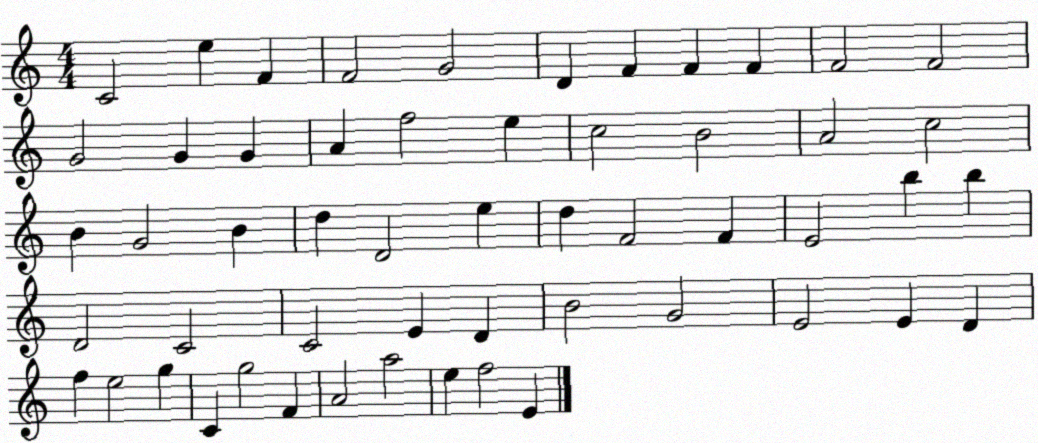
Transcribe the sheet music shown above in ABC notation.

X:1
T:
M:4/4
L:1/8
K:C
C4 e2 F2 | F4 G4 | D2 F2 F2 F2 | F4 F4 |
G4 G2 G2 | A2 f4 e2 | c4 B4 | A4 c4 |
B2 G4 B2 | d2 D4 e2 | d2 F4 F2 | E4 b2 b2 |
D4 C4 | C4 E2 D2 | B4 G4 | E4 E2 D2 |
f2 e4 g2 | C2 g4 F2 | A4 a4 | e2 f4 E2 |]